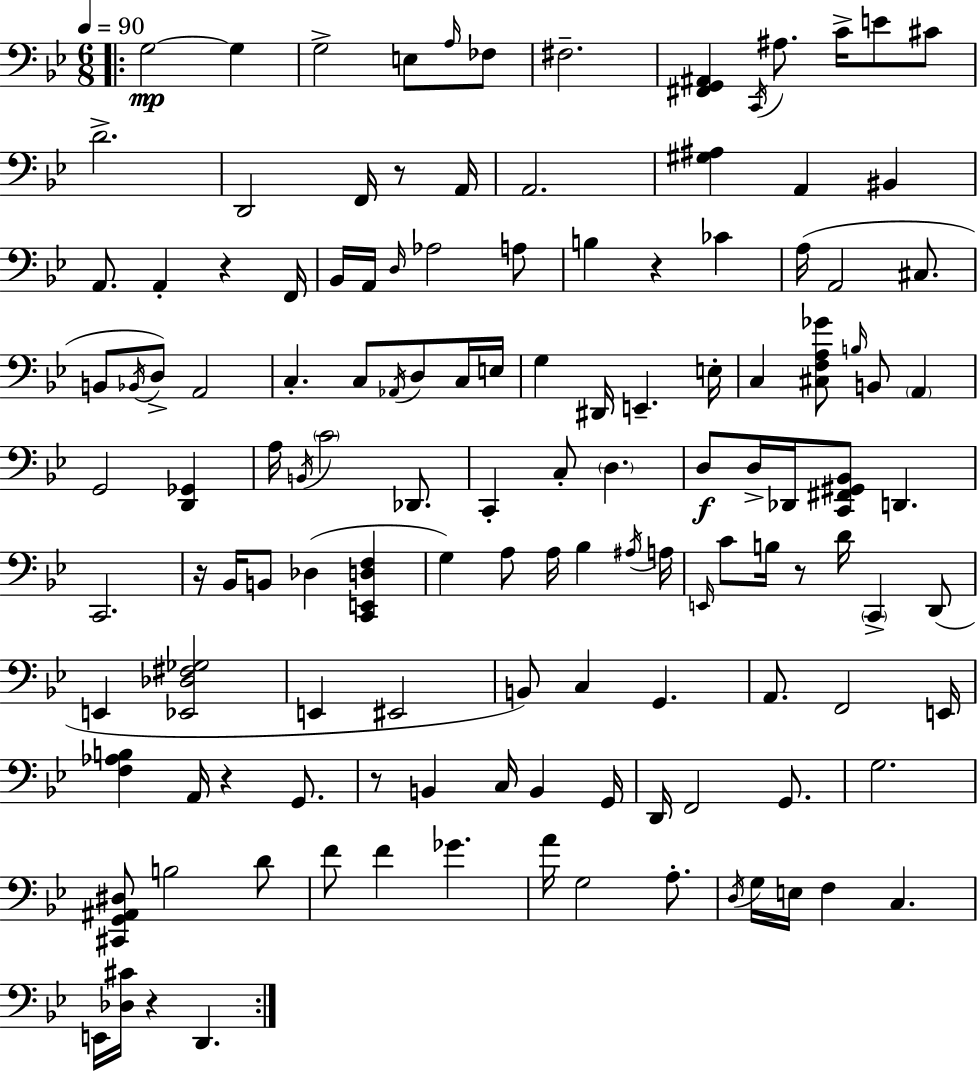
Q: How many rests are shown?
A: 8